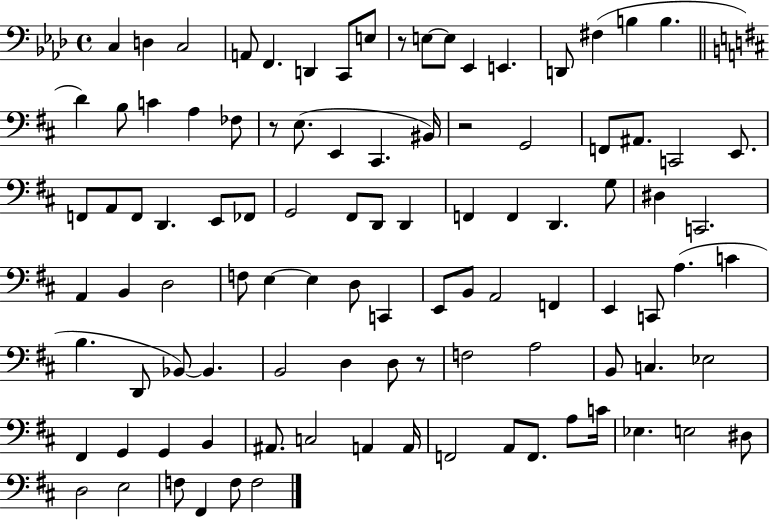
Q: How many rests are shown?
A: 4